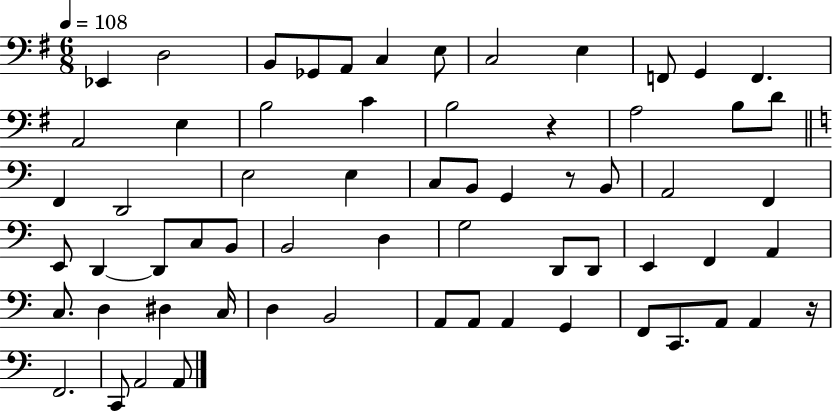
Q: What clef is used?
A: bass